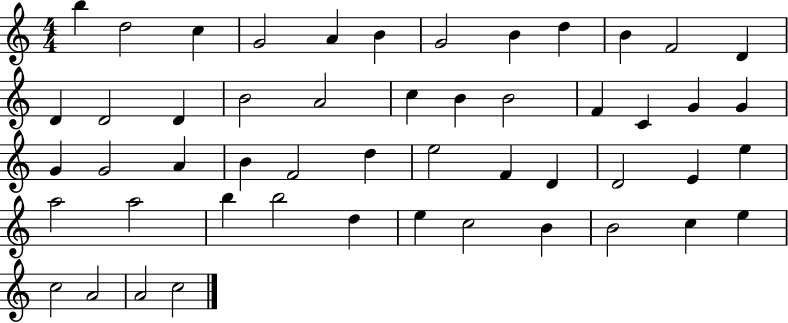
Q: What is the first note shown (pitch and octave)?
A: B5